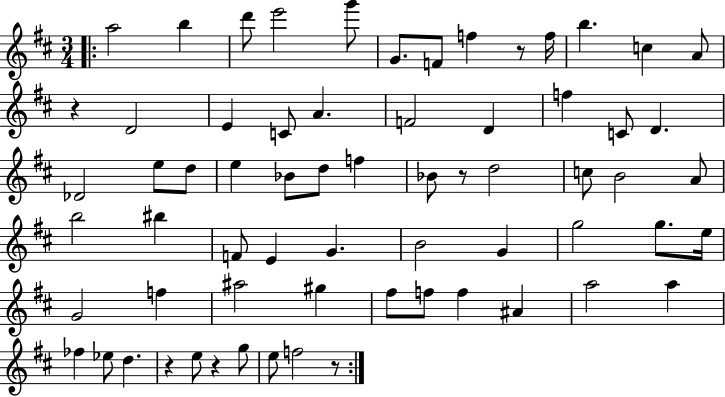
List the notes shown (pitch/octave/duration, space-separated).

A5/h B5/q D6/e E6/h G6/e G4/e. F4/e F5/q R/e F5/s B5/q. C5/q A4/e R/q D4/h E4/q C4/e A4/q. F4/h D4/q F5/q C4/e D4/q. Db4/h E5/e D5/e E5/q Bb4/e D5/e F5/q Bb4/e R/e D5/h C5/e B4/h A4/e B5/h B#5/q F4/e E4/q G4/q. B4/h G4/q G5/h G5/e. E5/s G4/h F5/q A#5/h G#5/q F#5/e F5/e F5/q A#4/q A5/h A5/q Fb5/q Eb5/e D5/q. R/q E5/e R/q G5/e E5/e F5/h R/e